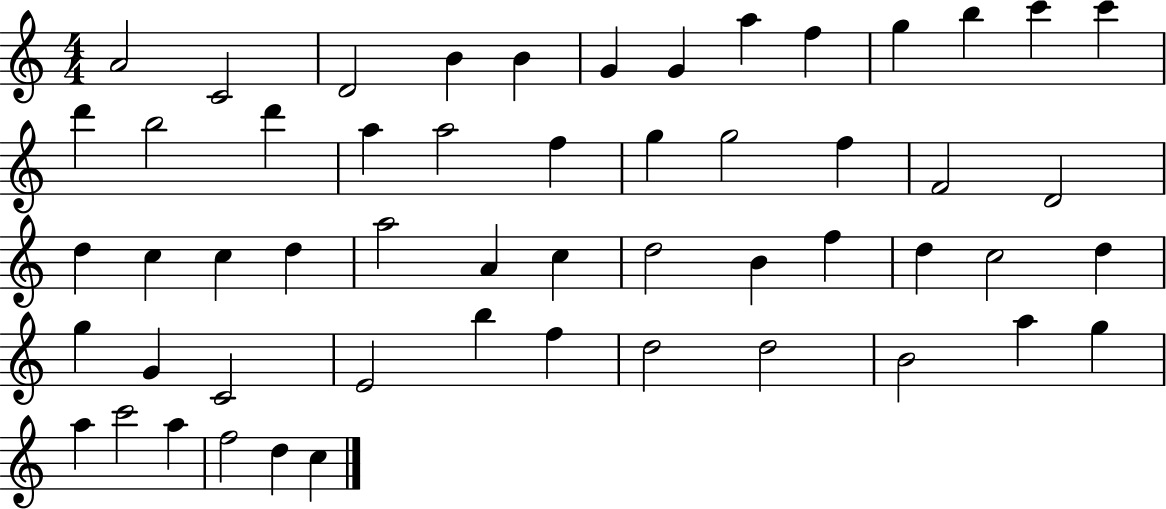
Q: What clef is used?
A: treble